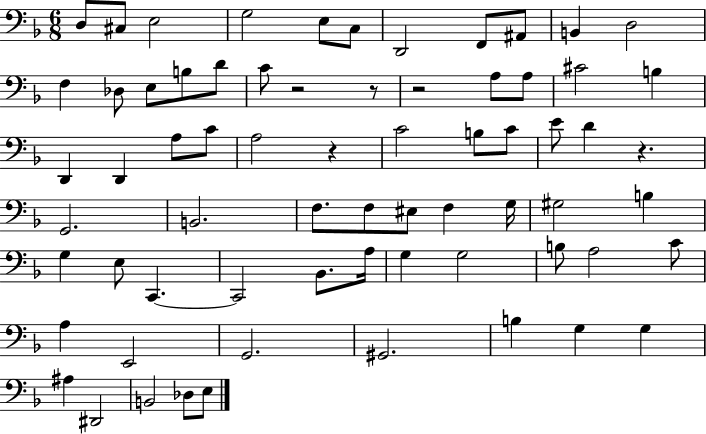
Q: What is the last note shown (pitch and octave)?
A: E3